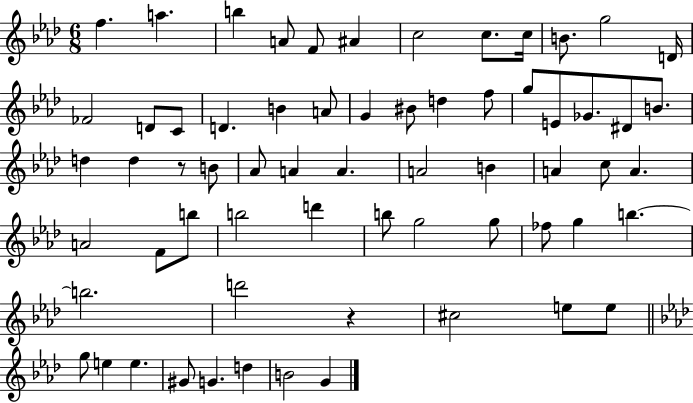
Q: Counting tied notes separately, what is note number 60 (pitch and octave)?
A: D5